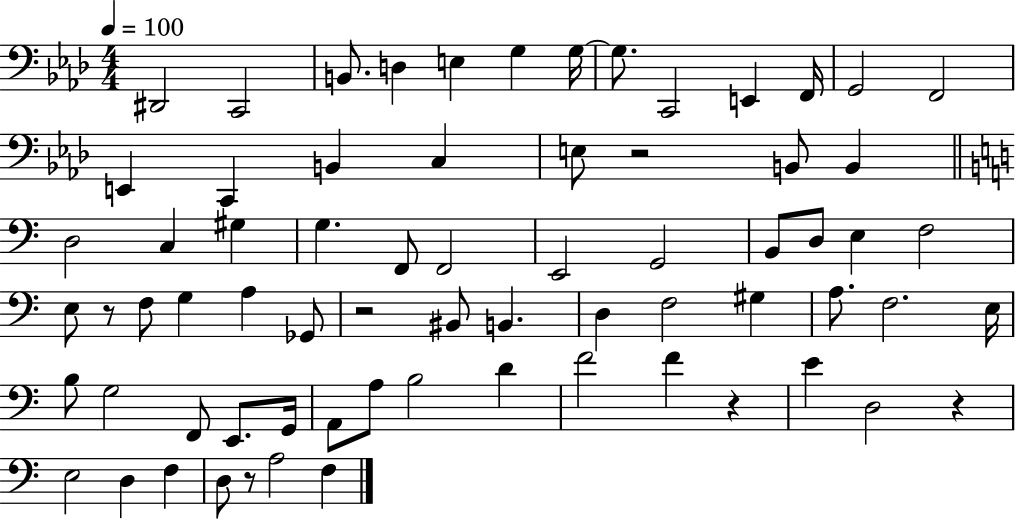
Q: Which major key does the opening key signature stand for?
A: Ab major